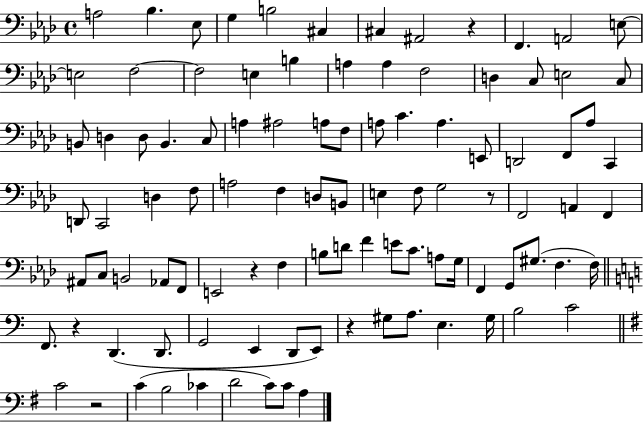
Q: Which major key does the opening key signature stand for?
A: Ab major